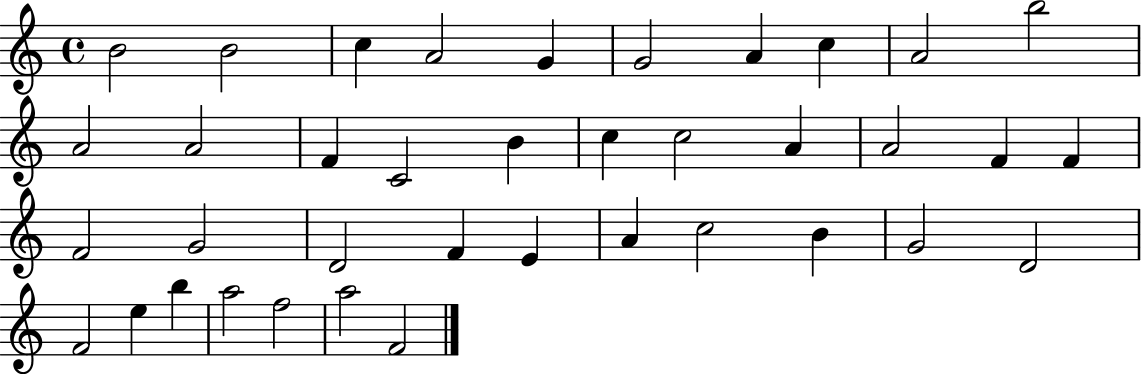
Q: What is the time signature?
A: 4/4